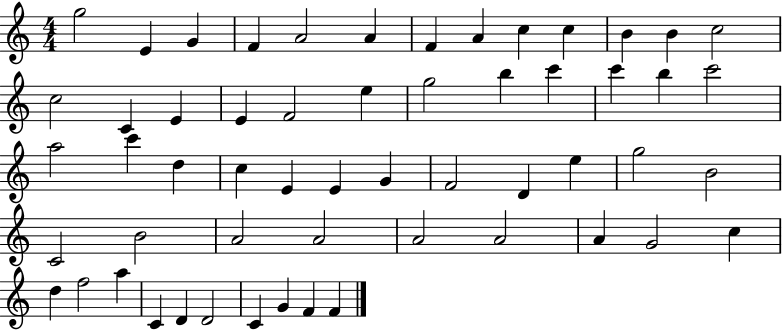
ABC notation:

X:1
T:
M:4/4
L:1/8
K:C
g4 E2 G2 | F2 A4 A2 | F2 A2 c2 c2 | B2 B2 c4 |
c4 C2 E2 | E2 F4 e2 | g4 b2 c'2 | c'2 b2 c'4 |
a4 c'2 d2 | c2 E2 E2 G2 | F4 D2 e2 | g4 B4 |
C4 B4 | A4 A4 | A4 A4 | A2 G4 c2 |
d2 f4 a2 | C2 D2 D4 | C2 G2 F2 F2 |]